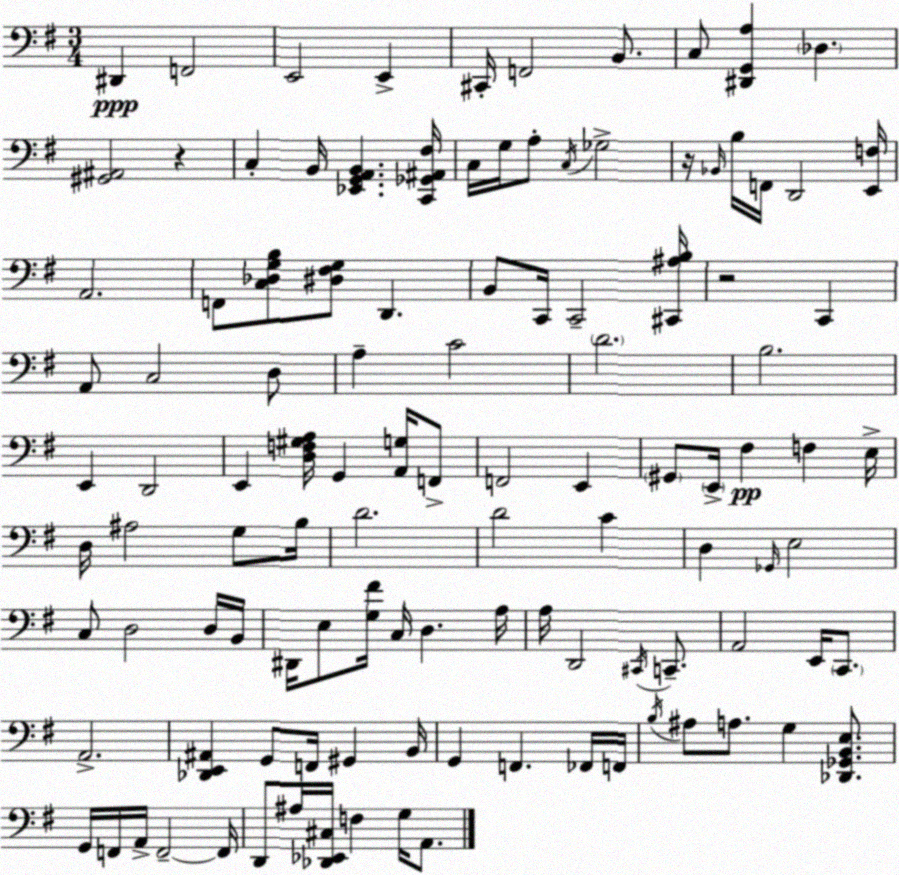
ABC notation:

X:1
T:
M:3/4
L:1/8
K:Em clef=bass
!ppp!^D,,2 =F,,4 | E,,4 !accent!E,,2 | .^C,,/2 =F,,4 B,,3/2 | C, [^D,,G,,A,]2 _D,3 |
[^G,,^A,,]4 z2 | .C,2 B,,/2 [_E,,G,,A,,B,,]3 [C,,_G,,^A,,F,]/2 | C,/2 G,/2 .A, {/C,/2} !accent!_G,4 | z/2 {_B,,/2} =B,/2 =F,,/2 D,,4 [E,,=F,]/2 |
A,,6 | =F,, [C,_D,G,B,] [^D,^F,G,] =D,,3 | B,, C,,/2 !tenuto!C,,4 [^C,,^A,B,]/2 | z4 C,,2 |
A,, C,4 D, | !tenuto!A,2 C4 | D6 | B,6 |
E,,2 D,,4 | E,,2 [D,=F,^G,A,]/2 =G,,2 [A,,=G,]/2 !accent!=F,, | =F,,4 E,,2 | ^G,, !accent!E,,/2 !pp!F,2 =F,2 !accent!E,/2 |
D,/2 ^A,4 G, B,/2 | D6 | D4 C2 | D,2 {_G,,/2} E,4 |
C, D,4 D,/2 B,,/2 | ^D,,/2 E, [G,F]/2 C,/2 =D,3 A,/2 | A,/2 D,,4 {/^C,,/2} !tenuto!=C,,3/2 | A,,4 E,,/2 C,,3/2 |
!accent!A,,6 | [_D,,E,,^A,,]2 G,, =F,,/2 ^G,,2 B,,/2 | G,,2 =F,,3 _F,,/2 =F,,/2 | {/B,/2} ^A, =A,3/2 G,2 [_D,,_G,,B,,E,]3/2 |
G,,/2 =F,,/2 !accent!A,,/2 !tenuto!=F,,4- =F,,/2 | D,, ^A,/2 [_D,,_E,,^C,]/2 =F,2 G,/2 =A,,3/2 |]